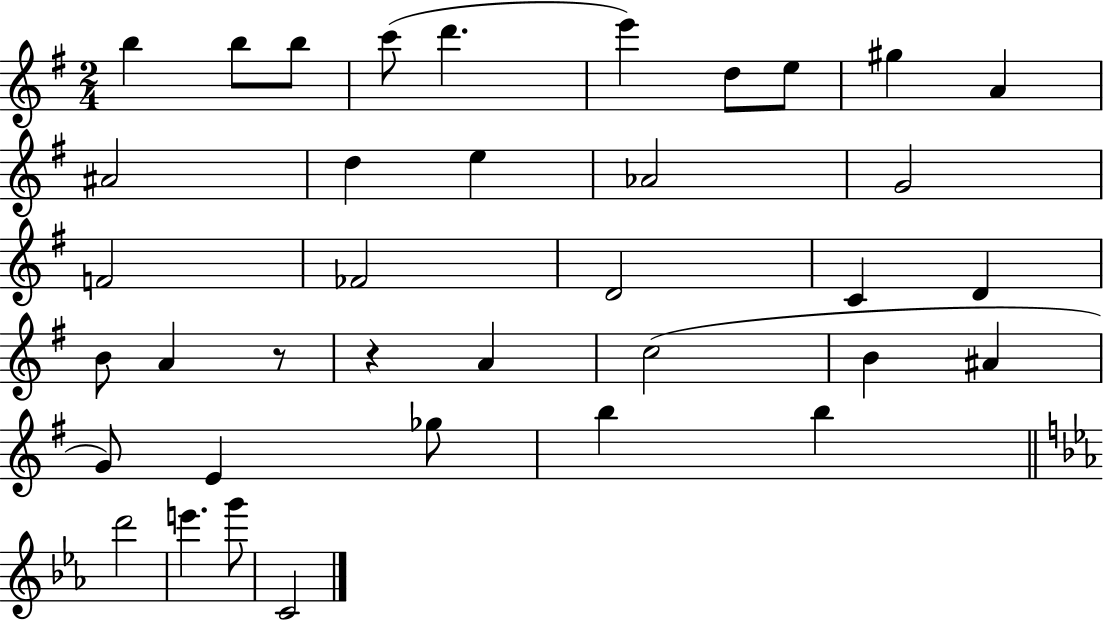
B5/q B5/e B5/e C6/e D6/q. E6/q D5/e E5/e G#5/q A4/q A#4/h D5/q E5/q Ab4/h G4/h F4/h Fb4/h D4/h C4/q D4/q B4/e A4/q R/e R/q A4/q C5/h B4/q A#4/q G4/e E4/q Gb5/e B5/q B5/q D6/h E6/q. G6/e C4/h